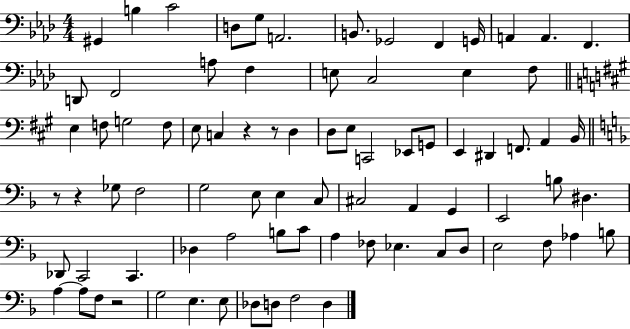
X:1
T:
M:4/4
L:1/8
K:Ab clef=bass
^G,,2 =B,2 C4 | =D, G, =A,,6 | =B,,3/2 _G,,4 F,,2 =G,,/2 | =A,,2 =A,,3 F,,3 |
=D,, F,,4 =A, F,2 | =E, C,4 =E,2 F, ||
K:A clef=bass
E,2 =F, =G,4 =F, | E, =C,2 z2 z D,2 | D, E, =C,,4 _E,, =G,, | E,,2 ^D,,2 =F,,3/2 A,,2 B,,/2 ||
K:F clef=bass
z z2 _G, F,4 | G,4 E, E,2 C, | ^C,4 A,,2 G,,2 | E,,4 =B, ^D,3 |
_D,, C,,4 C,,3 | _D,2 A,4 =B, C | A,2 _F, _E,3 C, D, | E,4 F, _A,2 =B, |
A,2- A, F, z4 | G,4 E,3 E, | _D, =D, F,4 =D,2 |]